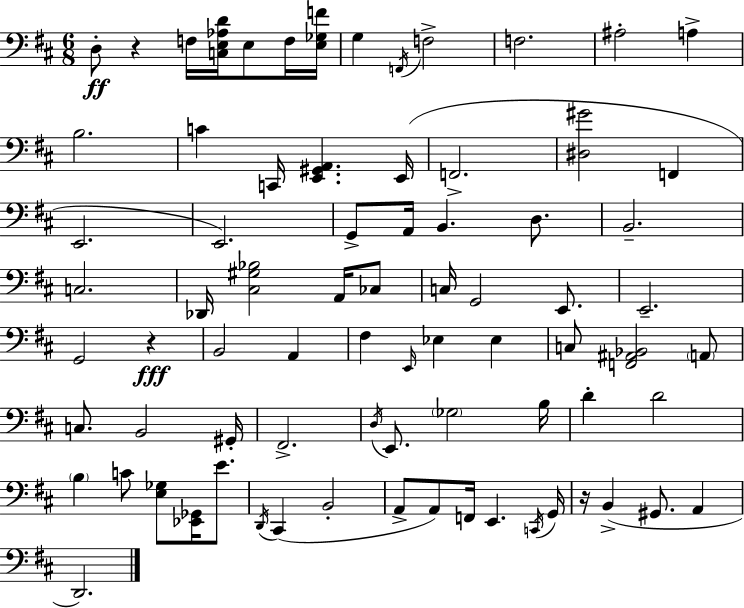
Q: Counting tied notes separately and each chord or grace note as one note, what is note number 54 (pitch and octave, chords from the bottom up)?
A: B3